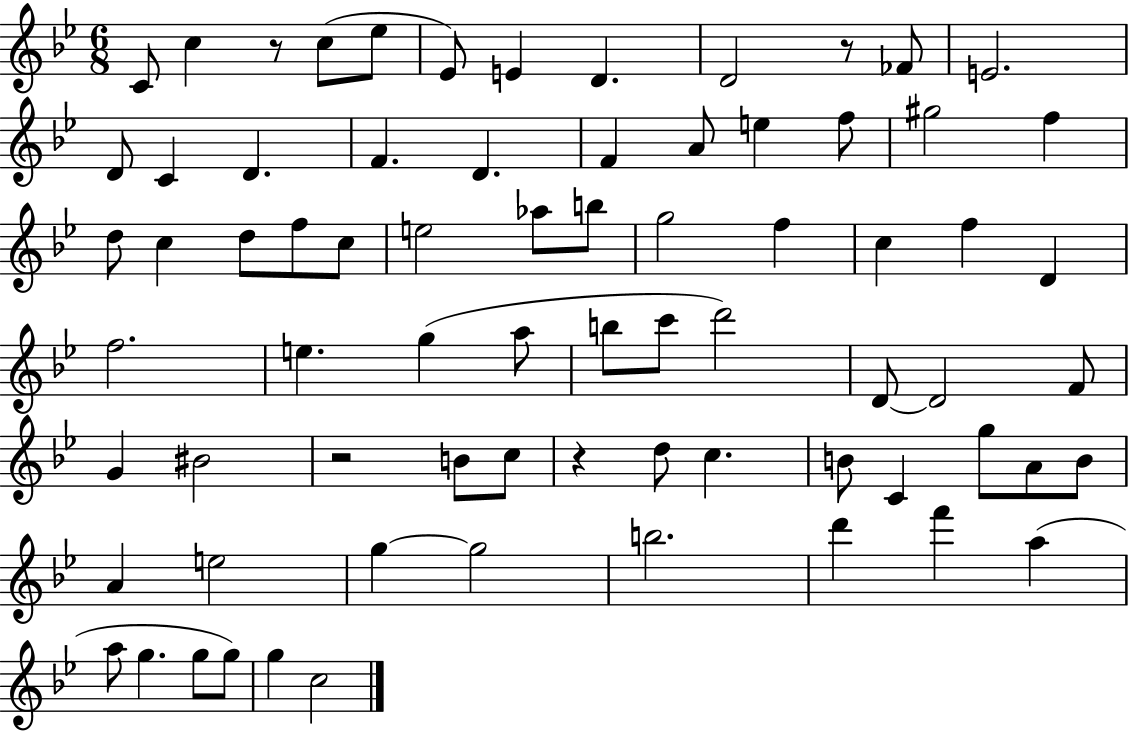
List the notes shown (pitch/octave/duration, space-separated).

C4/e C5/q R/e C5/e Eb5/e Eb4/e E4/q D4/q. D4/h R/e Fb4/e E4/h. D4/e C4/q D4/q. F4/q. D4/q. F4/q A4/e E5/q F5/e G#5/h F5/q D5/e C5/q D5/e F5/e C5/e E5/h Ab5/e B5/e G5/h F5/q C5/q F5/q D4/q F5/h. E5/q. G5/q A5/e B5/e C6/e D6/h D4/e D4/h F4/e G4/q B#4/h R/h B4/e C5/e R/q D5/e C5/q. B4/e C4/q G5/e A4/e B4/e A4/q E5/h G5/q G5/h B5/h. D6/q F6/q A5/q A5/e G5/q. G5/e G5/e G5/q C5/h